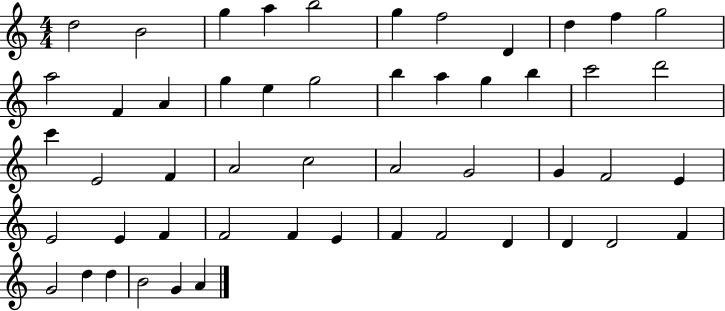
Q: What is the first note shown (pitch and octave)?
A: D5